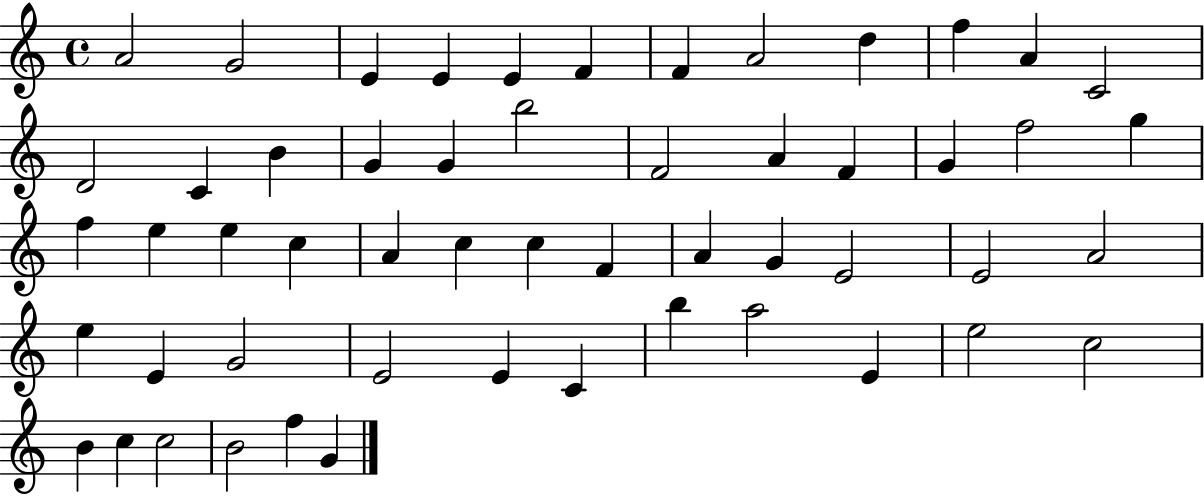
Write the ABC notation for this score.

X:1
T:
M:C
L:1/8
K:C
A4 G4 | E2 E2 E2 F2 | F2 A4 d2 | f2 A2 C4 |
D4 C2 B2 | G2 G2 b4 | F4 A2 F2 | G2 f4 g2 |
f2 e2 e2 c2 | A2 c2 c2 F2 | A2 G2 E4 | E4 A4 |
e2 E2 G4 | E4 E2 C2 | b2 a4 E2 | e4 c4 |
B2 c2 c4 | B4 f2 G2 |]